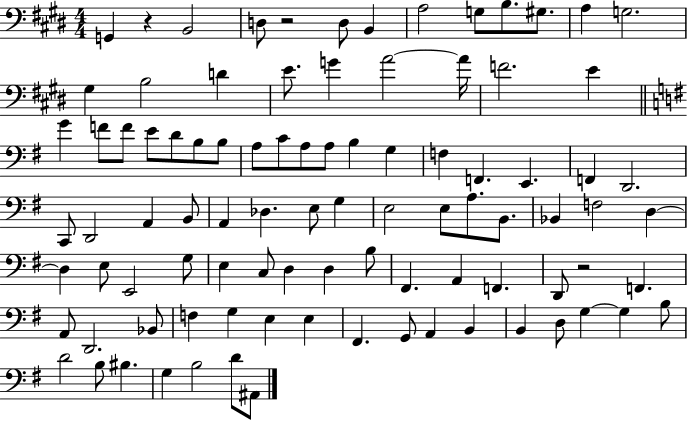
X:1
T:
M:4/4
L:1/8
K:E clef=bass
=G,,2 z2 B,,4 | =D, z4 =D, B,,2 | A,4 =G, B,3/2 ^G,3/2 | A,2 =G,6 |
G,2 B,4 =D2 | E3/2 =G2 A4- A/2 | =F6 E2 ||
K:Em clef=bass
G2 =F =F E D B, B, | A, C A, A, B,2 G,2 | =F,2 =F,,3 E,,3 | =F,,2 D,,6 |
C,, D,,4 A,,2 B,, | A,,2 _D,3 E, G,2 | E,4 E, A,3/2 B,,3/2 | _B,,2 =F,4 D,2- |
D,2 E, E,,4 G, | E,2 C, D,2 D,2 B, | F,,3 A,,2 =F,,3 | D,, z4 =F,,3 |
A,, D,,6 _B,, | =F,2 G,2 E,2 E,2 | F,,3 G,, A,,2 B,,2 | B,,2 D, G,2- G,2 B, |
D4 B, ^B,3 | G,2 B,4 D ^A,, |]